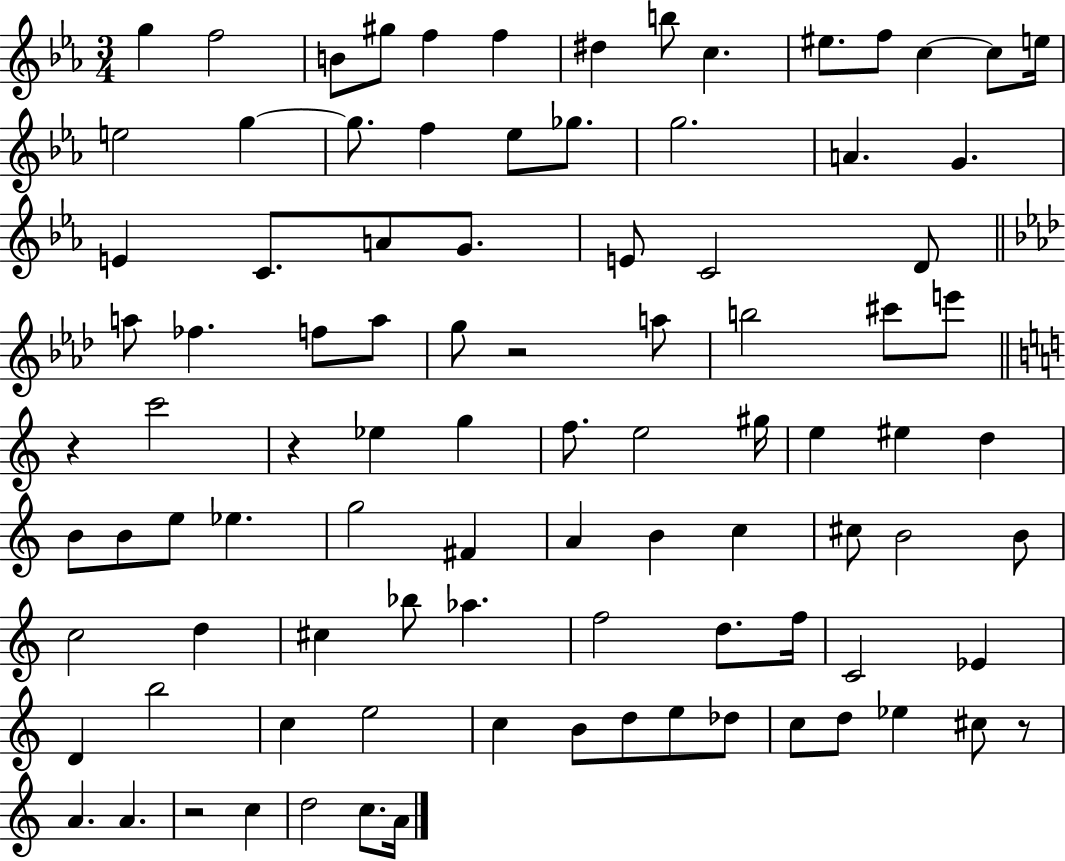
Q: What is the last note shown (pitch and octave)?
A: A4